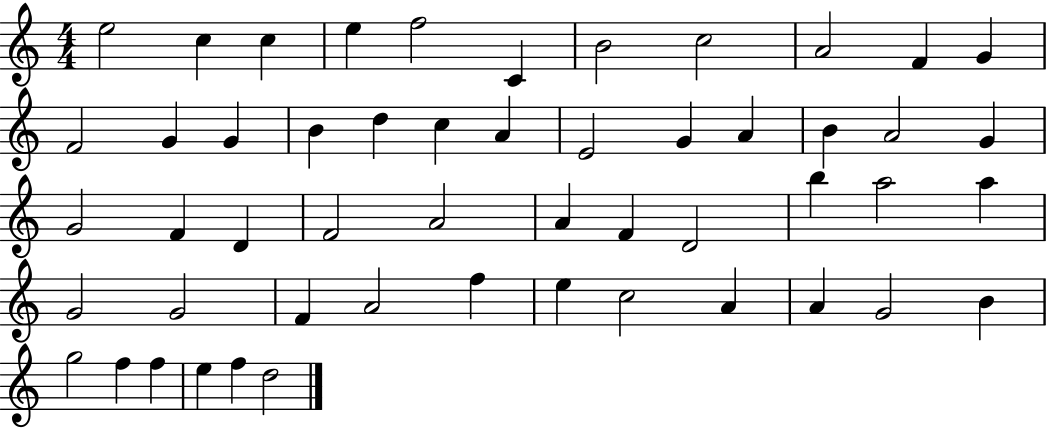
X:1
T:
M:4/4
L:1/8
K:C
e4 c2 c2 | e2 f4 C2 | B4 c4 | A4 F2 G2 |
F4 G2 G2 | B2 d2 c2 A2 | E4 G2 A2 | B2 A4 G2 |
G4 F2 D2 | F4 A4 | A2 F2 D4 | b2 a4 a2 |
G4 G4 | F2 A4 f2 | e2 c4 A2 | A2 G4 B2 |
g4 f2 f2 | e2 f2 d4 |]